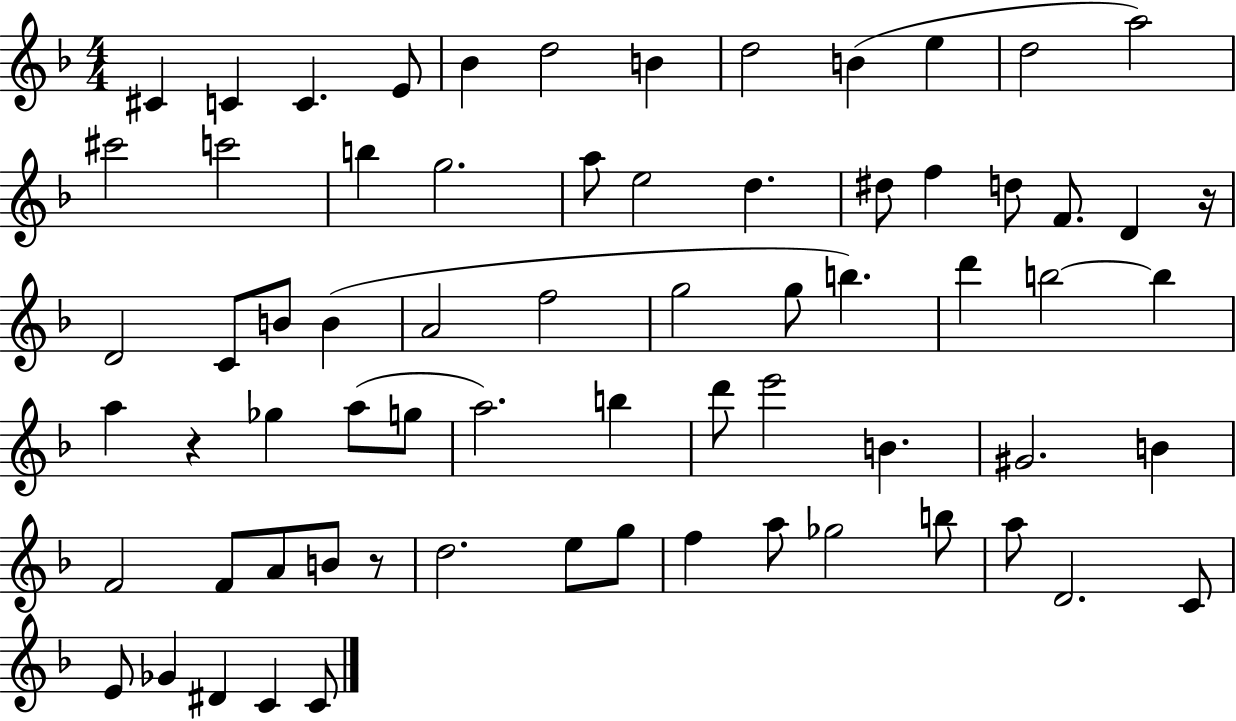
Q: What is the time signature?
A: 4/4